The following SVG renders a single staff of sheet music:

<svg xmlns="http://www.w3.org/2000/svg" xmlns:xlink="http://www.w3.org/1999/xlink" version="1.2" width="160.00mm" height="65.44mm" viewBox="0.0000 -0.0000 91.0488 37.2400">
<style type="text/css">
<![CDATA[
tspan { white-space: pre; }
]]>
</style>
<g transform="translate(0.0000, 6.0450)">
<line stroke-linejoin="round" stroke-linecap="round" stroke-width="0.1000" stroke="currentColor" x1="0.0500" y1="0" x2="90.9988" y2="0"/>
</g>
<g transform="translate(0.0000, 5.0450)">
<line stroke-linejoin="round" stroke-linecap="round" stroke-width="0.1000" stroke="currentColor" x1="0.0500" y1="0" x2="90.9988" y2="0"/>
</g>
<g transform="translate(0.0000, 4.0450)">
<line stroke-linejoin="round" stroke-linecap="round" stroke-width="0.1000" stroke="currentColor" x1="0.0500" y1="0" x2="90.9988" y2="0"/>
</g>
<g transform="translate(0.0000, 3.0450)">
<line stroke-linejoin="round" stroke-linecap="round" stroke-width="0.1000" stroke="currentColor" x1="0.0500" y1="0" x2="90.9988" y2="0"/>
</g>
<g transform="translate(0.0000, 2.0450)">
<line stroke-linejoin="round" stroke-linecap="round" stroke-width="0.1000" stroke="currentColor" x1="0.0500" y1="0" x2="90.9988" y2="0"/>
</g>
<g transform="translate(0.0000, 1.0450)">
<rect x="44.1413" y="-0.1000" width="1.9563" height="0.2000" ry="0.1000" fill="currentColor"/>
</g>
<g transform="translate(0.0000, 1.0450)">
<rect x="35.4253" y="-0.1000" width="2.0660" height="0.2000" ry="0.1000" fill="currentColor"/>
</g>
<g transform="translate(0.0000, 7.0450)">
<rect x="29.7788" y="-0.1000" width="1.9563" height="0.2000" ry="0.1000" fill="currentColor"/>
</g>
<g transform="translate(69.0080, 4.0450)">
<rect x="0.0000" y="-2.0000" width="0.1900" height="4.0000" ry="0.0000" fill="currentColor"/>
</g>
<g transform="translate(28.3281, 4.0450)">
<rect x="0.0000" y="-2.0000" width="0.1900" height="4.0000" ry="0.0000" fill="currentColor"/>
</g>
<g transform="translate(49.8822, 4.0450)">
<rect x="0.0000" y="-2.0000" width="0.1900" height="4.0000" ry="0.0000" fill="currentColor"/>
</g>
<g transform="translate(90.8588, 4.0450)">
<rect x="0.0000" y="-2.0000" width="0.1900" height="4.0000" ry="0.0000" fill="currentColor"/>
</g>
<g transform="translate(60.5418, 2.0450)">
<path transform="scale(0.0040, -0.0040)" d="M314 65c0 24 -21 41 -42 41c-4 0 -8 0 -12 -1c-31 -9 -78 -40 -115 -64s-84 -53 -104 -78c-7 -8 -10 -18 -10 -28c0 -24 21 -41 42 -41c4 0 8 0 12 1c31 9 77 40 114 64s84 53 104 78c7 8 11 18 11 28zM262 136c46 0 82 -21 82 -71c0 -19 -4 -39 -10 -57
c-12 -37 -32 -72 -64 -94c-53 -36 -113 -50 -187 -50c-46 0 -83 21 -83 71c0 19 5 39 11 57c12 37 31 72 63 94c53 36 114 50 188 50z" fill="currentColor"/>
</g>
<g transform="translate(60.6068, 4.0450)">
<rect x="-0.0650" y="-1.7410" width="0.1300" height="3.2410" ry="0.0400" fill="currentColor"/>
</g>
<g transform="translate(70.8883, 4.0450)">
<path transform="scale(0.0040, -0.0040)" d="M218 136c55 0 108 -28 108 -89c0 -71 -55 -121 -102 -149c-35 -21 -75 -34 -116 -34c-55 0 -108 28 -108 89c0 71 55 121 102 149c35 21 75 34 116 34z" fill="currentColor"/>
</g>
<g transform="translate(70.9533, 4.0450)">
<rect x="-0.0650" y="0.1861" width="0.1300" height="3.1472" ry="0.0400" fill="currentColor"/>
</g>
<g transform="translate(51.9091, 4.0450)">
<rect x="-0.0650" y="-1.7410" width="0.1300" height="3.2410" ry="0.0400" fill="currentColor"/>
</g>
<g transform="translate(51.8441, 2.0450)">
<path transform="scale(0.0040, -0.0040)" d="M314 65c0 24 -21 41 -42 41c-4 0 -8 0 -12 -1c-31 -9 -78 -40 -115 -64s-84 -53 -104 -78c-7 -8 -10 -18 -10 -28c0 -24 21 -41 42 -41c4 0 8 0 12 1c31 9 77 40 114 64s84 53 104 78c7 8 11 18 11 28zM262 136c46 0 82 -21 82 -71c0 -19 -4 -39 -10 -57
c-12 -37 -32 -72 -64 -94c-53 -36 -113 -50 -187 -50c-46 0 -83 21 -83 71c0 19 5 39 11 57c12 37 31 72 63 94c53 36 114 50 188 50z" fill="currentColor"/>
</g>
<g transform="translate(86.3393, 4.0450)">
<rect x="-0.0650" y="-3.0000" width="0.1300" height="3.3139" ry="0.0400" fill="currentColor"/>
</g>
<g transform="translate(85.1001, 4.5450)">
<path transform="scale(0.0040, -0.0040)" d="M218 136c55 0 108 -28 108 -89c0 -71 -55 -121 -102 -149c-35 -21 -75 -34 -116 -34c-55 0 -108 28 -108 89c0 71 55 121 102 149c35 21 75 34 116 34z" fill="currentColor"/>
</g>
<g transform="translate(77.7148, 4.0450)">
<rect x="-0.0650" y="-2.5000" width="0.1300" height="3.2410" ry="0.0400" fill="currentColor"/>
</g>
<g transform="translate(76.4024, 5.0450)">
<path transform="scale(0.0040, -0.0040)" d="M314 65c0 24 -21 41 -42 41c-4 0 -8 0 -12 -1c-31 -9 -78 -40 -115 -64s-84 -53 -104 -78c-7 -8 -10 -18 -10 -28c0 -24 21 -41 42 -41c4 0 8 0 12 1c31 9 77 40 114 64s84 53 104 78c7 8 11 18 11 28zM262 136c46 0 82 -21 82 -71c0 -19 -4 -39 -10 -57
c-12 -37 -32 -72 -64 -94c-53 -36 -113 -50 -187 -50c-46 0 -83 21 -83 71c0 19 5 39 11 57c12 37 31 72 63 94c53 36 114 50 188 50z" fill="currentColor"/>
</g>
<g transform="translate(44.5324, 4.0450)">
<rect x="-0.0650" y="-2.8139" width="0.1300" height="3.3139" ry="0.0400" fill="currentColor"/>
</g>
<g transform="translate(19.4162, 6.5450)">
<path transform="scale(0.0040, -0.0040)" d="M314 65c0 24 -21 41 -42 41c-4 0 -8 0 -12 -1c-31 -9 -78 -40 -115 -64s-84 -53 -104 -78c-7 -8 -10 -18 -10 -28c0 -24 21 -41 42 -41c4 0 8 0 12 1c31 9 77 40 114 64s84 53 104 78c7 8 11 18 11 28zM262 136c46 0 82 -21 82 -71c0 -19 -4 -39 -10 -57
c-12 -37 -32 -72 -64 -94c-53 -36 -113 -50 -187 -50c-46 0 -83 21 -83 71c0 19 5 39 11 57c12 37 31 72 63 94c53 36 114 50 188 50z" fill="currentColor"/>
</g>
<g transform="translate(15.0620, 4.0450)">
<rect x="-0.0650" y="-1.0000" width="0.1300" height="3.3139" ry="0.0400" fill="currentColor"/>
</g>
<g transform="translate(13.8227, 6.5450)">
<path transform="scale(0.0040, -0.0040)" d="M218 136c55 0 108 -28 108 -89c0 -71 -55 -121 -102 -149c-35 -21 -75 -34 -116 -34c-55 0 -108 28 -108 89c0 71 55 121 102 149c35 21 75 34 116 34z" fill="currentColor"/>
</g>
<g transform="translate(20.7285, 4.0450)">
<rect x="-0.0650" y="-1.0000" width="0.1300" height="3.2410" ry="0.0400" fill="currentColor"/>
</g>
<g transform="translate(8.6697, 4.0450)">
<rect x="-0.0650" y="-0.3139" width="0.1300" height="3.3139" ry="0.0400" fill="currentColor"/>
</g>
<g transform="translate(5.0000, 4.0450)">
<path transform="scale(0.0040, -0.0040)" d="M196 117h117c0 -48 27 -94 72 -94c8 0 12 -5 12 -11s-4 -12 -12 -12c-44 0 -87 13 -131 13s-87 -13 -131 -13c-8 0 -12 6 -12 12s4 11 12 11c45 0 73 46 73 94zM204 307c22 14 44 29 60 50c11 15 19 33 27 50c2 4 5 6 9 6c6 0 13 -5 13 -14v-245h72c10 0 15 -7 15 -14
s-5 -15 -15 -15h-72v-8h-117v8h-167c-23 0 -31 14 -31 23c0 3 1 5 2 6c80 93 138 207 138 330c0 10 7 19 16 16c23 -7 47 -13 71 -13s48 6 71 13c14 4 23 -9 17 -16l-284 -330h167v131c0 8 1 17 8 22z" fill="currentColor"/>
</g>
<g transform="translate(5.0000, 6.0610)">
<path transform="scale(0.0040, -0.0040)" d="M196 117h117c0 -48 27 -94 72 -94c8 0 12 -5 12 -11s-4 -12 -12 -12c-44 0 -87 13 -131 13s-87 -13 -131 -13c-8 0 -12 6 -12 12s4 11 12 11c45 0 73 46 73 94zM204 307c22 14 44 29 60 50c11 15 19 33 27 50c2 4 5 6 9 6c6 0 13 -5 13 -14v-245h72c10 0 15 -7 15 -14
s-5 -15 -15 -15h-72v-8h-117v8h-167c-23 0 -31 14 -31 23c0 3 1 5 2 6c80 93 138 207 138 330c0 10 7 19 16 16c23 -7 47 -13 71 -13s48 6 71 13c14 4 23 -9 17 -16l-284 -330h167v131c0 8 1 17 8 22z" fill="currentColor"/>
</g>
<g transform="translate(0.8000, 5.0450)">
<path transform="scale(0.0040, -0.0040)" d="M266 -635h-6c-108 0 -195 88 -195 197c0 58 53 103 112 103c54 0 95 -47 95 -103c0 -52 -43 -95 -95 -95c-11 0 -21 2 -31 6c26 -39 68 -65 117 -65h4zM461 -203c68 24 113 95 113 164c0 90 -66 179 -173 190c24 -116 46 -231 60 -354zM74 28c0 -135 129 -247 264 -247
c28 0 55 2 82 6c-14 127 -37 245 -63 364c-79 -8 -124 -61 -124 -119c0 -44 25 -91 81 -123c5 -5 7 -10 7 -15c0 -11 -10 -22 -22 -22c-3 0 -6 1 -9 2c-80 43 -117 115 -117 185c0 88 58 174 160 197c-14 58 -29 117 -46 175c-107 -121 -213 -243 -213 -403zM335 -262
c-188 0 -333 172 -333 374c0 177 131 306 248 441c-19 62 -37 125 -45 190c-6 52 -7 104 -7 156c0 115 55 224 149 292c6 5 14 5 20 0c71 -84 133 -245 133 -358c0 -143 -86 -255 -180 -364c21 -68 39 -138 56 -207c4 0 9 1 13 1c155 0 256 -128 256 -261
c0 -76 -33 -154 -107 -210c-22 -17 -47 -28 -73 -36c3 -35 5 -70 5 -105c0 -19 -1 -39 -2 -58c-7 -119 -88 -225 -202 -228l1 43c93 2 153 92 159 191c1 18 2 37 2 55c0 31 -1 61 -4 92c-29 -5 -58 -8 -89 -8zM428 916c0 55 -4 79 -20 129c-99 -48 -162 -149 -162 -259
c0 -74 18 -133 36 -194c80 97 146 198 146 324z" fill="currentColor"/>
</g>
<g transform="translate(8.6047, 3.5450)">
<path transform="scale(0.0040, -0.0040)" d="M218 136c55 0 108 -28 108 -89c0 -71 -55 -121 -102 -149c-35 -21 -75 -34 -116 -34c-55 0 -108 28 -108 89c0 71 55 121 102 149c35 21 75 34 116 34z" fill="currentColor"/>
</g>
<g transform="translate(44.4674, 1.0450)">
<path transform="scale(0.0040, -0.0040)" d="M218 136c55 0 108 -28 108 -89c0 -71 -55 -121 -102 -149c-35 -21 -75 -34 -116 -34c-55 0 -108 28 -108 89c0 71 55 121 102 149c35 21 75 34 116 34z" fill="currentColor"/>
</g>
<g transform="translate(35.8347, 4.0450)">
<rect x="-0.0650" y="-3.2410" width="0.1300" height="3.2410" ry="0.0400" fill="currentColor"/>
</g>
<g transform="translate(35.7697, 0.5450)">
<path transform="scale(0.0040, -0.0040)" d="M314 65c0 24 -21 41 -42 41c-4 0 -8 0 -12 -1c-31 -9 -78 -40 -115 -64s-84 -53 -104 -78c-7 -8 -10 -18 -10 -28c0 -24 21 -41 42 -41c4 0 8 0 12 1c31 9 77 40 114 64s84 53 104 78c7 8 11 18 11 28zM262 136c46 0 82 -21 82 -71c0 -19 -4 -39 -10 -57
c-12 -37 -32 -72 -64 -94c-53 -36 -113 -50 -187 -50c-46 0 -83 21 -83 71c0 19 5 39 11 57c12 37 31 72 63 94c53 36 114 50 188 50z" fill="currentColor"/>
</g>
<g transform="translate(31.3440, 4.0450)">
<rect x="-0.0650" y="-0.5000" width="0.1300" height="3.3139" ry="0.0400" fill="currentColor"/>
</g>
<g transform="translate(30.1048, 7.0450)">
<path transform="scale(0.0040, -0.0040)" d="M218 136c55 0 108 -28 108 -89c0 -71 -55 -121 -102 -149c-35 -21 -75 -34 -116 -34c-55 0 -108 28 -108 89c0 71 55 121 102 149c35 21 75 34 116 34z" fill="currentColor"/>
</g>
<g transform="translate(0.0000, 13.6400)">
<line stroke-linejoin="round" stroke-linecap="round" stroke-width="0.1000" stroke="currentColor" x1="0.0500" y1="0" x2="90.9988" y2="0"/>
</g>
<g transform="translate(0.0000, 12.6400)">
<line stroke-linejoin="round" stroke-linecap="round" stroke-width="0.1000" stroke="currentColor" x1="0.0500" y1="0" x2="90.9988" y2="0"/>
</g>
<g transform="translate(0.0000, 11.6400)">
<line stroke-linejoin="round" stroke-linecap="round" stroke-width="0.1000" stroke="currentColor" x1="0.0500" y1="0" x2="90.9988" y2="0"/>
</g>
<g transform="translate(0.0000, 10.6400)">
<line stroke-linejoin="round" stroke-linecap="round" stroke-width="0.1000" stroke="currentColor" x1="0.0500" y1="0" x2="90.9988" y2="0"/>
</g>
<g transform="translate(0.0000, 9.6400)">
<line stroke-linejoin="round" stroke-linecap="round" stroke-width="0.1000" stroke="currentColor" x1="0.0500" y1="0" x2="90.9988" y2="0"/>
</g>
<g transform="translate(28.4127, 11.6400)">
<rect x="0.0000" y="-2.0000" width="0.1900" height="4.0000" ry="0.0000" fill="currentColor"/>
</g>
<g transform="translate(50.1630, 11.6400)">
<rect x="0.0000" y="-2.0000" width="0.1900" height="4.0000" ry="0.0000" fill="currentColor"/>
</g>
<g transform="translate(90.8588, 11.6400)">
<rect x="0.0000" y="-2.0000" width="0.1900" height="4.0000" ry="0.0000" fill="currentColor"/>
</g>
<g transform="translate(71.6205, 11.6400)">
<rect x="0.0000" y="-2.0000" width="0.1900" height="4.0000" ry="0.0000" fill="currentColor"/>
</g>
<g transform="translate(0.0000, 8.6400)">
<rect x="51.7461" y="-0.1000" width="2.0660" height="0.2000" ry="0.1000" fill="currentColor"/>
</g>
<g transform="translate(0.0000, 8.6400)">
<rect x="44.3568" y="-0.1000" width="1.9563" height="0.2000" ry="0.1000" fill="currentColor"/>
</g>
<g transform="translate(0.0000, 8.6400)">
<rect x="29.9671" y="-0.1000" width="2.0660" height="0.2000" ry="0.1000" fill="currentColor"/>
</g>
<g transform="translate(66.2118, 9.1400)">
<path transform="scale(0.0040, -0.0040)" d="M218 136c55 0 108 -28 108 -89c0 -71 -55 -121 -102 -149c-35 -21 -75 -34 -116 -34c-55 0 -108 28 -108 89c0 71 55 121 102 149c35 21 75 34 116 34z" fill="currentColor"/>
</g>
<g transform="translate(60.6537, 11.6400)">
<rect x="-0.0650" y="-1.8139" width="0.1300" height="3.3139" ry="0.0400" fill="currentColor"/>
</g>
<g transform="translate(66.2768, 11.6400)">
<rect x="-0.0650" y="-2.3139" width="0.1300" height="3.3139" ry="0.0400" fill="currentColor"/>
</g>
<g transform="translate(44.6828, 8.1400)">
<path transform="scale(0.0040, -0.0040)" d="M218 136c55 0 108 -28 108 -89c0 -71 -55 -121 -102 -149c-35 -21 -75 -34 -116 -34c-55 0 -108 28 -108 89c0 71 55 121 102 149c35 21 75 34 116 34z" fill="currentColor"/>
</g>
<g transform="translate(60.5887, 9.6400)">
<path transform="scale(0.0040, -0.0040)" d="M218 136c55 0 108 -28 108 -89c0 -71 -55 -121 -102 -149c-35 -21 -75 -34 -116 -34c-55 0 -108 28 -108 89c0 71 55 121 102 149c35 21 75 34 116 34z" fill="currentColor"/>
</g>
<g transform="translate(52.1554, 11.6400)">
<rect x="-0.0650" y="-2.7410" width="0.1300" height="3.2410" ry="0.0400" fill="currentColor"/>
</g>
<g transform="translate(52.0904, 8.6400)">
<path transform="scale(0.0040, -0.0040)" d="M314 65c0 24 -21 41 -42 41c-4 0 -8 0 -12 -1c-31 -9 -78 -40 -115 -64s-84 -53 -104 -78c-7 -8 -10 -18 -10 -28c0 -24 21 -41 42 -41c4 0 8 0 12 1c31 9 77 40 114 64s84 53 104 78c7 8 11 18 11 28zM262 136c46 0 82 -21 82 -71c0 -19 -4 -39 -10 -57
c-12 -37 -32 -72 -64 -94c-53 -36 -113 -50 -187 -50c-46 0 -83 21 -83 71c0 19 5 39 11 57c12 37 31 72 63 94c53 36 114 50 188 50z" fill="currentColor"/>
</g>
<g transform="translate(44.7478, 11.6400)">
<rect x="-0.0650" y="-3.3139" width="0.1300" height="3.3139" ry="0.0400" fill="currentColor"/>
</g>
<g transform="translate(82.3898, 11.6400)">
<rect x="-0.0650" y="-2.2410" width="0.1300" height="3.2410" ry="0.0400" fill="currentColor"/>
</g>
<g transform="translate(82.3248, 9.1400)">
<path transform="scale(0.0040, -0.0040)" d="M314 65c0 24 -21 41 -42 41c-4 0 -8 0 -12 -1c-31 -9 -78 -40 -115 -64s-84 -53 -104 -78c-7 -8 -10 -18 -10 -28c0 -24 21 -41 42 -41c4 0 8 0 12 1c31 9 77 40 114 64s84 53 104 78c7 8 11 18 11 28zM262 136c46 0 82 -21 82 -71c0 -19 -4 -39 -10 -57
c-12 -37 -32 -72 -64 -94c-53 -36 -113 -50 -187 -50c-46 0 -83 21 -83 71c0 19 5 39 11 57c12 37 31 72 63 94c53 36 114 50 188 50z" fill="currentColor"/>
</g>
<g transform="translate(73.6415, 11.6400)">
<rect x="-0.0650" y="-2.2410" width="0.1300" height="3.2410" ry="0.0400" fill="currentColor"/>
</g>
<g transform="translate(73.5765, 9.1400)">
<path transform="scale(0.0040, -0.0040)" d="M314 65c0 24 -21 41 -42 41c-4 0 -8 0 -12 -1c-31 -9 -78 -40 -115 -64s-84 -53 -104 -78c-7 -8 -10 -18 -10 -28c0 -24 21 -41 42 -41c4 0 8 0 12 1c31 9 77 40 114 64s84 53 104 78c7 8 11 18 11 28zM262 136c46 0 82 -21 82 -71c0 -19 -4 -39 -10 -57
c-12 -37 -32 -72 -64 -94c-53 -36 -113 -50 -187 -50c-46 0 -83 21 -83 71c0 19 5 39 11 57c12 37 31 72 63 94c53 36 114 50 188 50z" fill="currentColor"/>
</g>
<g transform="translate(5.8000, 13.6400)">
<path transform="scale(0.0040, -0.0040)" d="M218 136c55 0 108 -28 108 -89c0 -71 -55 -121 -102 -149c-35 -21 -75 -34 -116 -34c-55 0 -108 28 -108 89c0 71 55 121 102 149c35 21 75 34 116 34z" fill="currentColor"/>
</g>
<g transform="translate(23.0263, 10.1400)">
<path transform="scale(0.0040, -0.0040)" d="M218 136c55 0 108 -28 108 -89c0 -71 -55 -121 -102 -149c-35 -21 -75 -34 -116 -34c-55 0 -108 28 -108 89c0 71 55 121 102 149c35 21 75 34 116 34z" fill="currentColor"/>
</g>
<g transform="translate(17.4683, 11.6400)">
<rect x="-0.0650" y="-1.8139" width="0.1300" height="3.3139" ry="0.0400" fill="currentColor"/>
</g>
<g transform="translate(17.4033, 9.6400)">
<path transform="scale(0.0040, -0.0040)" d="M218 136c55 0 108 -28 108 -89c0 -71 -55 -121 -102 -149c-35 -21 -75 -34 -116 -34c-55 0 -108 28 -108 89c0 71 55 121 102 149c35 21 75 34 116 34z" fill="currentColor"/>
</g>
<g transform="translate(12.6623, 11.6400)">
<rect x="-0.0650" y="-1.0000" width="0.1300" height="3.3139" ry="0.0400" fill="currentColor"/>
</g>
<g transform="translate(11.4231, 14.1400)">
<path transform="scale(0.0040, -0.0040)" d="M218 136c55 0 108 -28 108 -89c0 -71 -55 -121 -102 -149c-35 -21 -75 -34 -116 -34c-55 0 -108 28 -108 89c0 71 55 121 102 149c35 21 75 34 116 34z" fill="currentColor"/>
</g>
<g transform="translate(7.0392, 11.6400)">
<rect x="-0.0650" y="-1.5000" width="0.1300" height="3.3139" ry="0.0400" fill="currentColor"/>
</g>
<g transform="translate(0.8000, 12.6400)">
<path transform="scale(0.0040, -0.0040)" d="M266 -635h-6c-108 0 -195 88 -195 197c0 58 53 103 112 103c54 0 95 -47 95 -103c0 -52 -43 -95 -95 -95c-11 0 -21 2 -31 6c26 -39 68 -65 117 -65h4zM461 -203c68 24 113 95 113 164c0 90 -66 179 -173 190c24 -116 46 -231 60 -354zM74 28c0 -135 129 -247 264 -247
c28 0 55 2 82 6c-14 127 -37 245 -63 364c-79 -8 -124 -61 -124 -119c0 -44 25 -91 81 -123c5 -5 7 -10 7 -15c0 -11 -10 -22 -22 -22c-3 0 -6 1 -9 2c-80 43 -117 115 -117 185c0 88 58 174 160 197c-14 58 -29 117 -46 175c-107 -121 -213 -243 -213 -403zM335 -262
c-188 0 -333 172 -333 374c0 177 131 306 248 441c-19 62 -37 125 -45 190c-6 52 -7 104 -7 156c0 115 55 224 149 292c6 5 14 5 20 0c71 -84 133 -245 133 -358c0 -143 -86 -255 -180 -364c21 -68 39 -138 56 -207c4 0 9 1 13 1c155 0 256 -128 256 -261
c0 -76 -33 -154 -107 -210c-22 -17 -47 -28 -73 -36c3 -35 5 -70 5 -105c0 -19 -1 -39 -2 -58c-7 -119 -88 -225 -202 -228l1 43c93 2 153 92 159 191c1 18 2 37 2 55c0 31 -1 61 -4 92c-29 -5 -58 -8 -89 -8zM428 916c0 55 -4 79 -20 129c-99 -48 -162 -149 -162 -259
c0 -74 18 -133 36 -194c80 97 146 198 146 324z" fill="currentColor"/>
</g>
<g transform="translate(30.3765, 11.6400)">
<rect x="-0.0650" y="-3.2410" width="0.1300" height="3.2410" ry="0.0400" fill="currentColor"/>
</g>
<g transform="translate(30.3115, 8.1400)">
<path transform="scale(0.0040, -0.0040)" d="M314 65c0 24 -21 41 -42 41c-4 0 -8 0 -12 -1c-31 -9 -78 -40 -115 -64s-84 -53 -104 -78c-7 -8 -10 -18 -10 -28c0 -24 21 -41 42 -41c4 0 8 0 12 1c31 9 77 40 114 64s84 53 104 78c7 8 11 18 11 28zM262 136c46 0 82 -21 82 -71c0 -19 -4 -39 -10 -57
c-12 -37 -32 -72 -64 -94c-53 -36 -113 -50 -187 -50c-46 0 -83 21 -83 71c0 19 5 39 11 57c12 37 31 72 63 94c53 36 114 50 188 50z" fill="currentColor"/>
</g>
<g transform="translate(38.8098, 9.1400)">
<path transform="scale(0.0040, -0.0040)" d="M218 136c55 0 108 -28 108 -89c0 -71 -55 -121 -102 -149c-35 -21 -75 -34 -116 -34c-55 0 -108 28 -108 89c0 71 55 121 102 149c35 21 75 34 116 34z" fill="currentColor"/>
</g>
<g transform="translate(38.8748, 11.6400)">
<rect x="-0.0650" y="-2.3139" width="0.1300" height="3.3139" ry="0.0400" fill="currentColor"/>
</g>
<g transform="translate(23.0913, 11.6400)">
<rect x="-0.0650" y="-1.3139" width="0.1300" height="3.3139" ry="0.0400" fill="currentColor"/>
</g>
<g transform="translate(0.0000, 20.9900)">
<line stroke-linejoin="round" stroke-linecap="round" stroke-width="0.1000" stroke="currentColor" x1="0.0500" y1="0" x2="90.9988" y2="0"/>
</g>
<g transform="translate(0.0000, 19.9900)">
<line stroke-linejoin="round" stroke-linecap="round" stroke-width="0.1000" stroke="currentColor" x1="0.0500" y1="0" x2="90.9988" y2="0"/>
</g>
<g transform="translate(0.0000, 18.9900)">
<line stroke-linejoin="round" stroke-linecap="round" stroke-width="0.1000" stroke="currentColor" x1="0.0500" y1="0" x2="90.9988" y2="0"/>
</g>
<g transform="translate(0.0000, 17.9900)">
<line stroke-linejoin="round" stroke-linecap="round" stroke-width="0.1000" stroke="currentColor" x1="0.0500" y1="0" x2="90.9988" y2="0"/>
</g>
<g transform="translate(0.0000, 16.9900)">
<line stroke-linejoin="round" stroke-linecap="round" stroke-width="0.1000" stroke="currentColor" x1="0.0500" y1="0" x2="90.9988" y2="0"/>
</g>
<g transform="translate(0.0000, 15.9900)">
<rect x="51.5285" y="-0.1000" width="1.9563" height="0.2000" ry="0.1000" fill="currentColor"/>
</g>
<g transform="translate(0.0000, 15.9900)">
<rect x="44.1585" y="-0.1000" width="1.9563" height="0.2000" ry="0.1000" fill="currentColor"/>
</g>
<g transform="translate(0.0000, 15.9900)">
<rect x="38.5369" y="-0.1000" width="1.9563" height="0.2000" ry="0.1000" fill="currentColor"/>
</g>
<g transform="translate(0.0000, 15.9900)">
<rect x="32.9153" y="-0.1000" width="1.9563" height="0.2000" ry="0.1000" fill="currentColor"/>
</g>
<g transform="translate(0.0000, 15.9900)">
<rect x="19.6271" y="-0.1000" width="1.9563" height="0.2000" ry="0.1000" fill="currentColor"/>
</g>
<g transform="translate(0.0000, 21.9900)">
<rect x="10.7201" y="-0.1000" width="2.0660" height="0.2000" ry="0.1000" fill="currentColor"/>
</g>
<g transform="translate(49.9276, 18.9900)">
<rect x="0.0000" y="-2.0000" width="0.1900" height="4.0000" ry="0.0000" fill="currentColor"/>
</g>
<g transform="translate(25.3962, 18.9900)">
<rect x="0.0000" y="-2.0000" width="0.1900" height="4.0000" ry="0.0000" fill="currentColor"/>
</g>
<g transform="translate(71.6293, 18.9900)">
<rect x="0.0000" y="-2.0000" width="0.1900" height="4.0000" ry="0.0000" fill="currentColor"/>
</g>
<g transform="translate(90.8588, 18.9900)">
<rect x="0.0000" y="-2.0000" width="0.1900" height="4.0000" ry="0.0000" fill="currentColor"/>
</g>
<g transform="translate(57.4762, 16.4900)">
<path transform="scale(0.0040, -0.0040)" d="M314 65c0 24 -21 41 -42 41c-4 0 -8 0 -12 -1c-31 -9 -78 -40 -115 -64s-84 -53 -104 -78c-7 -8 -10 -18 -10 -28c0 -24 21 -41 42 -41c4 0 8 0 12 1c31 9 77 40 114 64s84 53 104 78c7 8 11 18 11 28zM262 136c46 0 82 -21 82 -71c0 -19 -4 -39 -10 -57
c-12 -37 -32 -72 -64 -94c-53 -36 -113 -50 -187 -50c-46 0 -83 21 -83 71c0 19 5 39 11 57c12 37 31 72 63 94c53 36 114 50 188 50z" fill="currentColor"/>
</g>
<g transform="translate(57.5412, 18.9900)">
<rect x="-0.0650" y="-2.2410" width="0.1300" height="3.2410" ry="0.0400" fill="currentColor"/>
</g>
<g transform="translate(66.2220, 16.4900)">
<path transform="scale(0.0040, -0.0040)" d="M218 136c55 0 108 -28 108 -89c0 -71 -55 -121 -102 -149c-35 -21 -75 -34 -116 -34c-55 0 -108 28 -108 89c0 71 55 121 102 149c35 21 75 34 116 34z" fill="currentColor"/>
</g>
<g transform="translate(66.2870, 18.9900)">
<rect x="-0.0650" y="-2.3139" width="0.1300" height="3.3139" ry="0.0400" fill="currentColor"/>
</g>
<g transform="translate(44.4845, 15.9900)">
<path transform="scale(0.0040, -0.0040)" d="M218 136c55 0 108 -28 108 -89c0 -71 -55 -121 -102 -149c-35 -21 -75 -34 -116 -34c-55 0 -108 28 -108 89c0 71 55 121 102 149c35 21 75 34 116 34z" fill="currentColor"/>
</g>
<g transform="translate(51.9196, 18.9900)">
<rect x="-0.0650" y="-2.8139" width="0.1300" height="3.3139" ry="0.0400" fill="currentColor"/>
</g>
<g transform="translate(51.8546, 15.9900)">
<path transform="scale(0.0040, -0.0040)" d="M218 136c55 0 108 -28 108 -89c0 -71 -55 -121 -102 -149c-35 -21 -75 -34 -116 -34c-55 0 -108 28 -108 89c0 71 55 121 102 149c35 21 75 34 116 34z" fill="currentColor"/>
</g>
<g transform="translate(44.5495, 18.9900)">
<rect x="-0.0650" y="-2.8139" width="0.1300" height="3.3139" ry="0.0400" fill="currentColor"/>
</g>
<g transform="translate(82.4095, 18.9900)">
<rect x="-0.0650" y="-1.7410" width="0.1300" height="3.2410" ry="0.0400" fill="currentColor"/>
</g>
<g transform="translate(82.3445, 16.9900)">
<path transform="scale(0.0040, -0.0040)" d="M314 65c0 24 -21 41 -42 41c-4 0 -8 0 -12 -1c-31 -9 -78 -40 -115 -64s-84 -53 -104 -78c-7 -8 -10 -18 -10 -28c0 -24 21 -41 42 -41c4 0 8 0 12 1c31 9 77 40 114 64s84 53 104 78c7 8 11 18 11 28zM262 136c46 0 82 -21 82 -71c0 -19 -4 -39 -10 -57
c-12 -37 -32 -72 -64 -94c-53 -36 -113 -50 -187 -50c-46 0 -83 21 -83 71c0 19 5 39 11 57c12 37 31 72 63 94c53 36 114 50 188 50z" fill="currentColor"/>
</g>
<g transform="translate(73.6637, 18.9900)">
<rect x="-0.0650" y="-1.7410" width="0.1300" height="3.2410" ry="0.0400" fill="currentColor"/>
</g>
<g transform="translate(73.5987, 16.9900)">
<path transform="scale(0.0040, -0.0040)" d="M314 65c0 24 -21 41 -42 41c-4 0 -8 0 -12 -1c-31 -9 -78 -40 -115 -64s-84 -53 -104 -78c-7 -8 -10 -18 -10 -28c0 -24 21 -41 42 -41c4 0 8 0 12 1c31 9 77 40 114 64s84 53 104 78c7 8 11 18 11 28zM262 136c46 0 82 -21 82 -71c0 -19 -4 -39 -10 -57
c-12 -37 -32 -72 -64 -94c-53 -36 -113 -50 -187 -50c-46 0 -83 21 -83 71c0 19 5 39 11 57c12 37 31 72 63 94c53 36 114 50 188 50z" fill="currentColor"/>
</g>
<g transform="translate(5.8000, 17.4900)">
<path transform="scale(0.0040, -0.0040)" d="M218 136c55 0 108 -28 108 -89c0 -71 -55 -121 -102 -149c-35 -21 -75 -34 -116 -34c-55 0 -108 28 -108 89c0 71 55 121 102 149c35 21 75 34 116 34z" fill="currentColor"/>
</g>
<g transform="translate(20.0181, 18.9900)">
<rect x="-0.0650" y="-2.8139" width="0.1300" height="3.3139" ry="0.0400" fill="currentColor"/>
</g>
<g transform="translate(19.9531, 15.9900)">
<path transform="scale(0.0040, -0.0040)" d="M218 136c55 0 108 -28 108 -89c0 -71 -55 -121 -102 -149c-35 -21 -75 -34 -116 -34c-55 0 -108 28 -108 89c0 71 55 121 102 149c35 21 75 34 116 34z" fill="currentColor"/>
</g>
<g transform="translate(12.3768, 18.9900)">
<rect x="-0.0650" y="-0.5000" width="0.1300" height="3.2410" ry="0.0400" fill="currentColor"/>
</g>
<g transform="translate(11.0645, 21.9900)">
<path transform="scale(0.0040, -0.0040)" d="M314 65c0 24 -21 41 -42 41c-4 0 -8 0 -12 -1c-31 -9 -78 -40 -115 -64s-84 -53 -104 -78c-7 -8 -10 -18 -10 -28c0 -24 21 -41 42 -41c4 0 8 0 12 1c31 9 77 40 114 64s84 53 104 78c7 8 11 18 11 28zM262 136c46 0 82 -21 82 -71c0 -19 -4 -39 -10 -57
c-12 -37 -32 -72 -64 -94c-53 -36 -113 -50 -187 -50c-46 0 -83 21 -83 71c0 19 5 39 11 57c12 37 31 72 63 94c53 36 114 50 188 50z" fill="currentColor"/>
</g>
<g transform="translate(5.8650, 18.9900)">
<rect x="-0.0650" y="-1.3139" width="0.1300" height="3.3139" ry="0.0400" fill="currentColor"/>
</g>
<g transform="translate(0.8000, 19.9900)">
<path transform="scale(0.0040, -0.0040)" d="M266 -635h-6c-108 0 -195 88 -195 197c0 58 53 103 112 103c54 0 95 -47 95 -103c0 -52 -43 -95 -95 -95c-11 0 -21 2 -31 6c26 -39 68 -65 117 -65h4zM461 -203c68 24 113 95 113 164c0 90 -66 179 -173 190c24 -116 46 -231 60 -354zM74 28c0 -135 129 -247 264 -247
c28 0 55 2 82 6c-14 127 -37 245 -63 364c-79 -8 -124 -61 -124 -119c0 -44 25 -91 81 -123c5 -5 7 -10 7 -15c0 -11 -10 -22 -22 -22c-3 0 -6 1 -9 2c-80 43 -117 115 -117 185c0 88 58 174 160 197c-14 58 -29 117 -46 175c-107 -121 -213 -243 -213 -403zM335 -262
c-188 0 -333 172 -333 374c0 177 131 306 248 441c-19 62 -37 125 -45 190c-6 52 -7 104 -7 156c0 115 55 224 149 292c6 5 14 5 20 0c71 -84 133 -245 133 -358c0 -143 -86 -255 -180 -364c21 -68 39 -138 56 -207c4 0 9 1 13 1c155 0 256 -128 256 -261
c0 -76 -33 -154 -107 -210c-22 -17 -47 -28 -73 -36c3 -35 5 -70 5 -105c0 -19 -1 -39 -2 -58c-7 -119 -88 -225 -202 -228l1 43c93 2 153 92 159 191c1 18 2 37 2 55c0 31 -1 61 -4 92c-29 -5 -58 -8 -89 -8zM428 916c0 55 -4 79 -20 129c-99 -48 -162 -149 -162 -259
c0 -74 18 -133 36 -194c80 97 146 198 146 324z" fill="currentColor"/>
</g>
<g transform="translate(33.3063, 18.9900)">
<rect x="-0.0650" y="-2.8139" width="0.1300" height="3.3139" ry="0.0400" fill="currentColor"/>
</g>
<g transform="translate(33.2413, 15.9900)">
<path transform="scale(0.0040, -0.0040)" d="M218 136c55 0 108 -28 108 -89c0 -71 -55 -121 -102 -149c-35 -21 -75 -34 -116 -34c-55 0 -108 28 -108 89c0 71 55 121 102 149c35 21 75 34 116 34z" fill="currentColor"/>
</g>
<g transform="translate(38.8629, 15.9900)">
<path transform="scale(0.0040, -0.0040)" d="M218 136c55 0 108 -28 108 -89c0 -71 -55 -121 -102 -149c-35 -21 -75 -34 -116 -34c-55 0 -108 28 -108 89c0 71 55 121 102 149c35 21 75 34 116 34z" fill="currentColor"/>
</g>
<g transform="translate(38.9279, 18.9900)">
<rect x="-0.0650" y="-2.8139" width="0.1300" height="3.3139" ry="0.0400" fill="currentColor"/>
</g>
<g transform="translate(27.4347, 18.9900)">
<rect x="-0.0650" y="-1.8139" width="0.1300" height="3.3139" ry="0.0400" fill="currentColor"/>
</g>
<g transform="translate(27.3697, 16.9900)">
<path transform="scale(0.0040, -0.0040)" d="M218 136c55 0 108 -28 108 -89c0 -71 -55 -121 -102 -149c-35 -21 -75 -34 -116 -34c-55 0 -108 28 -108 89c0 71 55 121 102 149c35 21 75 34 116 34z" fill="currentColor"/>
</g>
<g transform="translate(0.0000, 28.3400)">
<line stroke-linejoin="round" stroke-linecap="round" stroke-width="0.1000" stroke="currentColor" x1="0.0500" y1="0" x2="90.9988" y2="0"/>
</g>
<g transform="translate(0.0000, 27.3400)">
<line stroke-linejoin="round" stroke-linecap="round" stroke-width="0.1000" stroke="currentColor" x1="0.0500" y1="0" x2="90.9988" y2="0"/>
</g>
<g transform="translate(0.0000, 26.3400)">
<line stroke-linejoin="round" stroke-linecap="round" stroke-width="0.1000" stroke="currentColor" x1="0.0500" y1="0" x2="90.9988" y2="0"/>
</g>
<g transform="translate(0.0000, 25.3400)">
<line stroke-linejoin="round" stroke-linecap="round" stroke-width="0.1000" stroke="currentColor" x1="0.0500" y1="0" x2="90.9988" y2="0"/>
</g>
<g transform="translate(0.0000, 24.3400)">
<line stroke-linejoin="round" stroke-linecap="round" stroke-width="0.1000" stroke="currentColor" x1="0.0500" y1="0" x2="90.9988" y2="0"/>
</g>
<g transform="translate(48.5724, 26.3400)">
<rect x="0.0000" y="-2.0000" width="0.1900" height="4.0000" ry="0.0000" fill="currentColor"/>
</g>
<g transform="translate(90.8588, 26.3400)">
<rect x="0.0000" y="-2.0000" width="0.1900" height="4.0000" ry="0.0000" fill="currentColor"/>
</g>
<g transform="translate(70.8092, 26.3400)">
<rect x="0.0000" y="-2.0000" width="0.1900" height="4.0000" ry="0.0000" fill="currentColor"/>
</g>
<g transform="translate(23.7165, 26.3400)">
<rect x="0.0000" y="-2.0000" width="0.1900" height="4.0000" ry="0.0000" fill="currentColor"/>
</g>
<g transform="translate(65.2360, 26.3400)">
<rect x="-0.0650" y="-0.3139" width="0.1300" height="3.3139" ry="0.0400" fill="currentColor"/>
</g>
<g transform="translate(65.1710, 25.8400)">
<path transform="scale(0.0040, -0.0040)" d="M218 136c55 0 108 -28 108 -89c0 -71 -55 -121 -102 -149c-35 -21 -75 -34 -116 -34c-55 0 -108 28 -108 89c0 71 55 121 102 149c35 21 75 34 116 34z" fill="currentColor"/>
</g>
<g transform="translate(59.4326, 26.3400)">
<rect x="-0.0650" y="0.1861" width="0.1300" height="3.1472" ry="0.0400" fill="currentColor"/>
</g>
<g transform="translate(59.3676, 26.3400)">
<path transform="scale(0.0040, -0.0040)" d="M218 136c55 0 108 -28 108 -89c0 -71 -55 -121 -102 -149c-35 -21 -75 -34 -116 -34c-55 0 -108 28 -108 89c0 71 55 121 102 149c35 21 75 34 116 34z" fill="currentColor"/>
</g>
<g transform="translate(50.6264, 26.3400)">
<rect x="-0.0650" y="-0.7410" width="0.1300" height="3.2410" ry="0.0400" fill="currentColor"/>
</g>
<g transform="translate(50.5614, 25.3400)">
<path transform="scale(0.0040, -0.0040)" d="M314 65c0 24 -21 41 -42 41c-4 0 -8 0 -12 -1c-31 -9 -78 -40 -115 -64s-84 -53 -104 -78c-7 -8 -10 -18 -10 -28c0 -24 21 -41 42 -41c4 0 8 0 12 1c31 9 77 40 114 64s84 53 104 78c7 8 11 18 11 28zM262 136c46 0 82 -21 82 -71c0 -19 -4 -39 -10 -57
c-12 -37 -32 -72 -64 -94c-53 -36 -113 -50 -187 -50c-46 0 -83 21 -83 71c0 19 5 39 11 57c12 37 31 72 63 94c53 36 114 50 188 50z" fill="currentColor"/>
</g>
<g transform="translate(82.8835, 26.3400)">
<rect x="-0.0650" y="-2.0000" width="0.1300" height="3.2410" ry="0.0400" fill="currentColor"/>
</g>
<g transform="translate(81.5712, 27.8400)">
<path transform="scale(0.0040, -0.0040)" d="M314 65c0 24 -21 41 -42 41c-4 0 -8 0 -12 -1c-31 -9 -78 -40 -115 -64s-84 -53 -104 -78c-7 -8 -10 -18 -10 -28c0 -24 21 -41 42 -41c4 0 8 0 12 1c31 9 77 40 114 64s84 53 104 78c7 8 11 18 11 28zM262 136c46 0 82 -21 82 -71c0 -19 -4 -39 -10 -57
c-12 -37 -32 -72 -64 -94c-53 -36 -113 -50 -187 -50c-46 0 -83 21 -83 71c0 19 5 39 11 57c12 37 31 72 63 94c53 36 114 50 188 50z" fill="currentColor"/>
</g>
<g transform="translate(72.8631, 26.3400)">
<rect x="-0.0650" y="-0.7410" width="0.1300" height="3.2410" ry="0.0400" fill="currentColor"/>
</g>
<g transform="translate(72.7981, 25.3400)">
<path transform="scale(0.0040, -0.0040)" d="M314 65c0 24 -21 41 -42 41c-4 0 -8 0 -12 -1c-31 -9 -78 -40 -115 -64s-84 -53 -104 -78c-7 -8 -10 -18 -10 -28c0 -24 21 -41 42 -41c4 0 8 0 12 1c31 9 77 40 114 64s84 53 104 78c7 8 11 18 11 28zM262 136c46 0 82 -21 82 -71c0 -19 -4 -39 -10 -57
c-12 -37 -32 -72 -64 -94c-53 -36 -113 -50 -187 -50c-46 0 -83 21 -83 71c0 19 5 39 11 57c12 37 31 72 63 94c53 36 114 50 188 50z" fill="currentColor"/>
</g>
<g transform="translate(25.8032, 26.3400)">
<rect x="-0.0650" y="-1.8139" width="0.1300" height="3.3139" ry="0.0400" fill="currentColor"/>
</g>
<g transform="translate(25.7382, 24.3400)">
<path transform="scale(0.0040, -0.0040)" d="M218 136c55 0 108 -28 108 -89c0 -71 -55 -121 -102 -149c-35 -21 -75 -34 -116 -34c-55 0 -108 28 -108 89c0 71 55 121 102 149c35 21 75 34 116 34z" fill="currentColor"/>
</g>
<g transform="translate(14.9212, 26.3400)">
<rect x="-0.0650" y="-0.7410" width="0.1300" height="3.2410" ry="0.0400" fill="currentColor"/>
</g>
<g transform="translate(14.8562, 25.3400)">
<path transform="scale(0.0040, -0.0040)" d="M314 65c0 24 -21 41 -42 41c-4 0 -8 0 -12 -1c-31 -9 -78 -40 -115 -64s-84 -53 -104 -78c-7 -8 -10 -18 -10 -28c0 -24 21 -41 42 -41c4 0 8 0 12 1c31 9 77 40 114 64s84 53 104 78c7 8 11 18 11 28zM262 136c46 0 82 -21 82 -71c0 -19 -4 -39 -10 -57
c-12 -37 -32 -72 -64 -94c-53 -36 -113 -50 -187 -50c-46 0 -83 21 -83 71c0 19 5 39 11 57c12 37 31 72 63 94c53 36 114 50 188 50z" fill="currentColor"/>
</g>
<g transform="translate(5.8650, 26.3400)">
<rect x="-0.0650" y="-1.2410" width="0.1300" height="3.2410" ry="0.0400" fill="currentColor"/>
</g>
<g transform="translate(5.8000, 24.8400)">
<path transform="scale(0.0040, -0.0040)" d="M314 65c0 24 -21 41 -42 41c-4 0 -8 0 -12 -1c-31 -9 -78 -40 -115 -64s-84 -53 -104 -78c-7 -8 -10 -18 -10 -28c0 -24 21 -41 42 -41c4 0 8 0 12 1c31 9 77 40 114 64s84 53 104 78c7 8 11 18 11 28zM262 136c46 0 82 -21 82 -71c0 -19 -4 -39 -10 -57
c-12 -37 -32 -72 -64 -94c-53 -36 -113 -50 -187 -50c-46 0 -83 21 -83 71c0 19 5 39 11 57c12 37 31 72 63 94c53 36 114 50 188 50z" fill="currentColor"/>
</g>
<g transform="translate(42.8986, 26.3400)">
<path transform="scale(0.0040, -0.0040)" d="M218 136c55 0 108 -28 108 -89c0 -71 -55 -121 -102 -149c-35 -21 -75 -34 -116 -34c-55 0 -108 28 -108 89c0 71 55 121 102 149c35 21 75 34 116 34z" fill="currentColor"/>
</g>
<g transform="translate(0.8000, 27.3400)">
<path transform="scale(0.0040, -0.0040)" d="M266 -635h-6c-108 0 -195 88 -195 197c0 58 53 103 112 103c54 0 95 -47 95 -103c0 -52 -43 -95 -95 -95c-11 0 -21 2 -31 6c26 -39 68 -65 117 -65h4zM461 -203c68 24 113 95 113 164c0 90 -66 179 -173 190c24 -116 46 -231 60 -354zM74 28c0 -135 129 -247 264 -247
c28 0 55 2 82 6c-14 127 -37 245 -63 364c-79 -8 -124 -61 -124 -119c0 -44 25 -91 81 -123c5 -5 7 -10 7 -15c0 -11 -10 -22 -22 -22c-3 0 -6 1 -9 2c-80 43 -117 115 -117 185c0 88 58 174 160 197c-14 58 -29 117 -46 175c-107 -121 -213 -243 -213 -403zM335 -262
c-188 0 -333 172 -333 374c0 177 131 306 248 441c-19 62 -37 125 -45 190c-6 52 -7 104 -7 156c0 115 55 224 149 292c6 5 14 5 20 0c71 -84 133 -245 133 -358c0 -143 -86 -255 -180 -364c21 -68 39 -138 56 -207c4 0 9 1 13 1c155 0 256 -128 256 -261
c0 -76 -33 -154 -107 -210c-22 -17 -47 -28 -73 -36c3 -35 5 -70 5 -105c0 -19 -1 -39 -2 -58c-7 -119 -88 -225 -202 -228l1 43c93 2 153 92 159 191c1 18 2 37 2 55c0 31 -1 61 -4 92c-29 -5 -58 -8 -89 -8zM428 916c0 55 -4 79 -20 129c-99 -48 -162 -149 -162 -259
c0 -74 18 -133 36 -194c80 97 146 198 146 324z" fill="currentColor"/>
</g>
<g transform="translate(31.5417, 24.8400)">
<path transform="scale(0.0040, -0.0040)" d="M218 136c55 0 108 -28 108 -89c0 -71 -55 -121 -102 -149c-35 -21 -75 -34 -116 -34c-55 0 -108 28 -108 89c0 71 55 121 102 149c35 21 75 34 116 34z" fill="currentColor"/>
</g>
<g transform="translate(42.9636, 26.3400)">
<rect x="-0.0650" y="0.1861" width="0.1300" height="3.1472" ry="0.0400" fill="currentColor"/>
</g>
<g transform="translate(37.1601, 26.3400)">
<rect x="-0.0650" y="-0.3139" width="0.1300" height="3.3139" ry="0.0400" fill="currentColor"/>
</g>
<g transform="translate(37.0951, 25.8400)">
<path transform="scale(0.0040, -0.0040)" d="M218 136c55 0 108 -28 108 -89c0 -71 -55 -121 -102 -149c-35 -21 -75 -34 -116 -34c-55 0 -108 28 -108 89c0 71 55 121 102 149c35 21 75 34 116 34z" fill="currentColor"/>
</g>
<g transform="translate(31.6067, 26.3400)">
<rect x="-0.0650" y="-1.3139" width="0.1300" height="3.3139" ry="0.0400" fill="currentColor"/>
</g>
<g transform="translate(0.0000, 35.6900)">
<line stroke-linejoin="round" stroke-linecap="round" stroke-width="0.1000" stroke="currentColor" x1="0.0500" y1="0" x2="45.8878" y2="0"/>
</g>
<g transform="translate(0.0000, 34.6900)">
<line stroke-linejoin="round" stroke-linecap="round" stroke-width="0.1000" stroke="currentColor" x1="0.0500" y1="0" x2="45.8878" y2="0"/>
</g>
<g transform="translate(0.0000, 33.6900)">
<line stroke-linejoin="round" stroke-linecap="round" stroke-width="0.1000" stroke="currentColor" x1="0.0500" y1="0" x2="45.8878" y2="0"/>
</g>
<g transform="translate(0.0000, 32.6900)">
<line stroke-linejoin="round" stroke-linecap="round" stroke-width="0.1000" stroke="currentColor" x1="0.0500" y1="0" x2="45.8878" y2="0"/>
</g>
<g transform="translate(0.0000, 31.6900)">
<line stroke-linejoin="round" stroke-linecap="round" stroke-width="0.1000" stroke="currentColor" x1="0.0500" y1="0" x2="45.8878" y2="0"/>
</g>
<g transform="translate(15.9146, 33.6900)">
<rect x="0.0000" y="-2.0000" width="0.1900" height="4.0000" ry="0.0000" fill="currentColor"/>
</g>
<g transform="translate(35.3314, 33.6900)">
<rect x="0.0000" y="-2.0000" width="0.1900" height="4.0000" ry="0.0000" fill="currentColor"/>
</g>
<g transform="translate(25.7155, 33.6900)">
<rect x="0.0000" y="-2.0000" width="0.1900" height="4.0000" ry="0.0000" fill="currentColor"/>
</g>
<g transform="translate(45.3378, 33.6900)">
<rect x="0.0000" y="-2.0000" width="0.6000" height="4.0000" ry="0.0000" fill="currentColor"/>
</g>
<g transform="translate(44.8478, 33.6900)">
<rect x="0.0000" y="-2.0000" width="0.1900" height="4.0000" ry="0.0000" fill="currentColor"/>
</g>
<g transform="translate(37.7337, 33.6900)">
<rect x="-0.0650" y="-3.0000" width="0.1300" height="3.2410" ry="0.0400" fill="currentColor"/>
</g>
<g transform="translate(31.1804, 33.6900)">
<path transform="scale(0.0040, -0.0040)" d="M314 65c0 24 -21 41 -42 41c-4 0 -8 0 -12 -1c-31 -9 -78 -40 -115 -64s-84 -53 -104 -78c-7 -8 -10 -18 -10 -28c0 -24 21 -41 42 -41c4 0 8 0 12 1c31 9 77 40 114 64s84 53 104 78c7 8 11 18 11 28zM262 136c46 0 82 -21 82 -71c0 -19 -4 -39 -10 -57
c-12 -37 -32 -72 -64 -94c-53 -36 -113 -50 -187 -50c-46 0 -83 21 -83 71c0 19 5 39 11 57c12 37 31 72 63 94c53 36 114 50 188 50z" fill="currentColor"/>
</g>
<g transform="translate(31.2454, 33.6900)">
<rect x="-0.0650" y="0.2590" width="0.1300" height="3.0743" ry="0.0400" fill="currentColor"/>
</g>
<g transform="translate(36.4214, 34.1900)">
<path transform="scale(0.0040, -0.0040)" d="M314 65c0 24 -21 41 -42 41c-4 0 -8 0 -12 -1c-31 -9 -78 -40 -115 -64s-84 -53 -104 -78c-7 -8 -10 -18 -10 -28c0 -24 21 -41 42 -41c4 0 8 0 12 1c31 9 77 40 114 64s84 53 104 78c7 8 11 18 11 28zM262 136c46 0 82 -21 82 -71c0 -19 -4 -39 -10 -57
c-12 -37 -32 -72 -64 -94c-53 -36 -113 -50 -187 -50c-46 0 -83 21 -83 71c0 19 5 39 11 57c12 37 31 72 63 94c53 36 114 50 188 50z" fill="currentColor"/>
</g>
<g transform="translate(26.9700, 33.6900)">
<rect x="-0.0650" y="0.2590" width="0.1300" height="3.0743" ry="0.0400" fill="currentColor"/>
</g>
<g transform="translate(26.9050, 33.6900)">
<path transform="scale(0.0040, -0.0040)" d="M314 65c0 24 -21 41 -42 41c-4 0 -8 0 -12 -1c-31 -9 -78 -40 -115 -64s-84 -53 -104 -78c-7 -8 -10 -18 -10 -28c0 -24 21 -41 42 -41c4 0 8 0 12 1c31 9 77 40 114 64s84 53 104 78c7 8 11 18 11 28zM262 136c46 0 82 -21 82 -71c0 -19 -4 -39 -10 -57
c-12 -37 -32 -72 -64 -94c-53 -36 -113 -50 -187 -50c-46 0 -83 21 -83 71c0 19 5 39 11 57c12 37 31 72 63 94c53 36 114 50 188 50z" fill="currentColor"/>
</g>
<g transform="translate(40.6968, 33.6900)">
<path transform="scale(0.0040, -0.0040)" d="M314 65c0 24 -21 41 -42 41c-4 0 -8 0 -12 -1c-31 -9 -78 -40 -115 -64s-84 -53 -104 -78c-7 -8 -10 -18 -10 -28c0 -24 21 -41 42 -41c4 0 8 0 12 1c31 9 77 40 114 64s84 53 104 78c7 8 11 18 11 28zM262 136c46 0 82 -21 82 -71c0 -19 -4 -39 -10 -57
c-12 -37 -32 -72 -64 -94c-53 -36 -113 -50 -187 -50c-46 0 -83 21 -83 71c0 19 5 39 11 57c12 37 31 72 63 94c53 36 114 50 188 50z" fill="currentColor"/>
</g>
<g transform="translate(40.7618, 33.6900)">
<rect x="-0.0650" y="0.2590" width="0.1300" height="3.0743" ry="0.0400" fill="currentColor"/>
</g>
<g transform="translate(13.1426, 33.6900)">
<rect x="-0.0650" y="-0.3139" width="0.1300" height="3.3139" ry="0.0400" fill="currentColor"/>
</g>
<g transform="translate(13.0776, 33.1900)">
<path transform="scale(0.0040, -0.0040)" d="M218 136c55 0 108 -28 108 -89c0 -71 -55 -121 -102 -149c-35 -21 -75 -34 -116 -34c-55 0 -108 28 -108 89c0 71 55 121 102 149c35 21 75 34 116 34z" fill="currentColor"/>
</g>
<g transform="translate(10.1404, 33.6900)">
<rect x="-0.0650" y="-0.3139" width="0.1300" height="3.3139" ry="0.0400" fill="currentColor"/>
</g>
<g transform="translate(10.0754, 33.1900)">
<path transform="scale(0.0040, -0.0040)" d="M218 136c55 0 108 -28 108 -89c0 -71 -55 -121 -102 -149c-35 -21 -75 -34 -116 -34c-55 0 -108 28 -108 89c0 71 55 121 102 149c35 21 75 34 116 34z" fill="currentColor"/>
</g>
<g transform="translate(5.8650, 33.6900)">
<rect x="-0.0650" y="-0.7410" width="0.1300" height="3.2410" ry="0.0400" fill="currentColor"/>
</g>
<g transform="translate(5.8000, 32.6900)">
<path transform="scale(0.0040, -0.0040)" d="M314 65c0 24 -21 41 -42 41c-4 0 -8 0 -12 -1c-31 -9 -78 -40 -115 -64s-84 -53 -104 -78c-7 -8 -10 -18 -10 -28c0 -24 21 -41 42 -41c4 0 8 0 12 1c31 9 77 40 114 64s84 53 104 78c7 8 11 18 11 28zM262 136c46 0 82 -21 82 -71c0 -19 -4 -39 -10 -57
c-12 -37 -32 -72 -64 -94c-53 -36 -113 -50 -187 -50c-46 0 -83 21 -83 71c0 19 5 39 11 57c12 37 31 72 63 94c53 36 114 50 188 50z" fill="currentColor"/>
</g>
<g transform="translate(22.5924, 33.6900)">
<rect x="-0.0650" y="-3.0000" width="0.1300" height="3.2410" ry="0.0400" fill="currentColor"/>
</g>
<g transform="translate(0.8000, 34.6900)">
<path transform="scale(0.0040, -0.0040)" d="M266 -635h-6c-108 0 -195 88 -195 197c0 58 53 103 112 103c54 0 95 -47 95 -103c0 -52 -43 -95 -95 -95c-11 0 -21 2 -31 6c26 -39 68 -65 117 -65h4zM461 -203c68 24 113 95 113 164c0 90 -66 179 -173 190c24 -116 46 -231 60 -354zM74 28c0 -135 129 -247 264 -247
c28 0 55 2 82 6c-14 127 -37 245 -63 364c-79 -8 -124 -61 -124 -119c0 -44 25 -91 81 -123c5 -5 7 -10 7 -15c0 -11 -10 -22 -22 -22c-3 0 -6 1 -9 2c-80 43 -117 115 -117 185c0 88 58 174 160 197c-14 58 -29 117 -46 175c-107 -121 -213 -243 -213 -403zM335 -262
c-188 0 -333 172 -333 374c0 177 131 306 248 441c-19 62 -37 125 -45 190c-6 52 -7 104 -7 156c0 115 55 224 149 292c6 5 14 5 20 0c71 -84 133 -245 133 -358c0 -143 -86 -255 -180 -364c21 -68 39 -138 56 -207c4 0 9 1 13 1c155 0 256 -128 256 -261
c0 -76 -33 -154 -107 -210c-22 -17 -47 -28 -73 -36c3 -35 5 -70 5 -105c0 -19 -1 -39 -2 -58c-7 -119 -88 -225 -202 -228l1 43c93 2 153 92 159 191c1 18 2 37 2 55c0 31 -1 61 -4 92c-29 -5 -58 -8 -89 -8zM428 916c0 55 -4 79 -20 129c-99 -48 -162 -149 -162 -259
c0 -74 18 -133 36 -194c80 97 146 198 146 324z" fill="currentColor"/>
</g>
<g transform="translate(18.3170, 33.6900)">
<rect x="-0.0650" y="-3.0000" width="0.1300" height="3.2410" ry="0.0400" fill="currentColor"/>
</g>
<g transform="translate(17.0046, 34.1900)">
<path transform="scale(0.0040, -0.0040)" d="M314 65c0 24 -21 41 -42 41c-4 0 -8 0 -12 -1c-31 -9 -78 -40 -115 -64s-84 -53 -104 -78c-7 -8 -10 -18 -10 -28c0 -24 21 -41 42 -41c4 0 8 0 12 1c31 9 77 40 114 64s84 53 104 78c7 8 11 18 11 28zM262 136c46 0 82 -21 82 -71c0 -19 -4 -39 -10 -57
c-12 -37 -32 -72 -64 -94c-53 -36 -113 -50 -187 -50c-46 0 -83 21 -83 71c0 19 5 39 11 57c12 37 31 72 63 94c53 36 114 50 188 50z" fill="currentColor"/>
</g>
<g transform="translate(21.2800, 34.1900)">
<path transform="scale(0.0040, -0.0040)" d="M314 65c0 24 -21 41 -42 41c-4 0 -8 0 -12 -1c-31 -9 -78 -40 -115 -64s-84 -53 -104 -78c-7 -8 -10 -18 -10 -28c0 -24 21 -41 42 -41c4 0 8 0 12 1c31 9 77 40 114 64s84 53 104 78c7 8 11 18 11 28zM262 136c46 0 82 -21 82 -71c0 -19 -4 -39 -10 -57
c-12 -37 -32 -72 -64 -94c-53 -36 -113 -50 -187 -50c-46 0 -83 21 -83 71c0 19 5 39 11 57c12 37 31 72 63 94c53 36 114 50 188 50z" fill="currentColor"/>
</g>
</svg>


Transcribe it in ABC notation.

X:1
T:
M:4/4
L:1/8
K:C
c2 D2 D4 | C2 b4 a2 | f4 f4 | B2 G4 A2 |
E2 D2 f2 e2 | b4 g2 b2 | a4 f2 g2 | g4 g4 |
e2 C4 a2 | f2 a2 a2 a2 | a2 g4 g2 | f4 f4 |
e4 d4 | f2 e2 c2 B2 | d4 B2 c2 | d4 F4 |
d4 c2 c2 | A4 A4 | B4 B4 | A4 B4 |]